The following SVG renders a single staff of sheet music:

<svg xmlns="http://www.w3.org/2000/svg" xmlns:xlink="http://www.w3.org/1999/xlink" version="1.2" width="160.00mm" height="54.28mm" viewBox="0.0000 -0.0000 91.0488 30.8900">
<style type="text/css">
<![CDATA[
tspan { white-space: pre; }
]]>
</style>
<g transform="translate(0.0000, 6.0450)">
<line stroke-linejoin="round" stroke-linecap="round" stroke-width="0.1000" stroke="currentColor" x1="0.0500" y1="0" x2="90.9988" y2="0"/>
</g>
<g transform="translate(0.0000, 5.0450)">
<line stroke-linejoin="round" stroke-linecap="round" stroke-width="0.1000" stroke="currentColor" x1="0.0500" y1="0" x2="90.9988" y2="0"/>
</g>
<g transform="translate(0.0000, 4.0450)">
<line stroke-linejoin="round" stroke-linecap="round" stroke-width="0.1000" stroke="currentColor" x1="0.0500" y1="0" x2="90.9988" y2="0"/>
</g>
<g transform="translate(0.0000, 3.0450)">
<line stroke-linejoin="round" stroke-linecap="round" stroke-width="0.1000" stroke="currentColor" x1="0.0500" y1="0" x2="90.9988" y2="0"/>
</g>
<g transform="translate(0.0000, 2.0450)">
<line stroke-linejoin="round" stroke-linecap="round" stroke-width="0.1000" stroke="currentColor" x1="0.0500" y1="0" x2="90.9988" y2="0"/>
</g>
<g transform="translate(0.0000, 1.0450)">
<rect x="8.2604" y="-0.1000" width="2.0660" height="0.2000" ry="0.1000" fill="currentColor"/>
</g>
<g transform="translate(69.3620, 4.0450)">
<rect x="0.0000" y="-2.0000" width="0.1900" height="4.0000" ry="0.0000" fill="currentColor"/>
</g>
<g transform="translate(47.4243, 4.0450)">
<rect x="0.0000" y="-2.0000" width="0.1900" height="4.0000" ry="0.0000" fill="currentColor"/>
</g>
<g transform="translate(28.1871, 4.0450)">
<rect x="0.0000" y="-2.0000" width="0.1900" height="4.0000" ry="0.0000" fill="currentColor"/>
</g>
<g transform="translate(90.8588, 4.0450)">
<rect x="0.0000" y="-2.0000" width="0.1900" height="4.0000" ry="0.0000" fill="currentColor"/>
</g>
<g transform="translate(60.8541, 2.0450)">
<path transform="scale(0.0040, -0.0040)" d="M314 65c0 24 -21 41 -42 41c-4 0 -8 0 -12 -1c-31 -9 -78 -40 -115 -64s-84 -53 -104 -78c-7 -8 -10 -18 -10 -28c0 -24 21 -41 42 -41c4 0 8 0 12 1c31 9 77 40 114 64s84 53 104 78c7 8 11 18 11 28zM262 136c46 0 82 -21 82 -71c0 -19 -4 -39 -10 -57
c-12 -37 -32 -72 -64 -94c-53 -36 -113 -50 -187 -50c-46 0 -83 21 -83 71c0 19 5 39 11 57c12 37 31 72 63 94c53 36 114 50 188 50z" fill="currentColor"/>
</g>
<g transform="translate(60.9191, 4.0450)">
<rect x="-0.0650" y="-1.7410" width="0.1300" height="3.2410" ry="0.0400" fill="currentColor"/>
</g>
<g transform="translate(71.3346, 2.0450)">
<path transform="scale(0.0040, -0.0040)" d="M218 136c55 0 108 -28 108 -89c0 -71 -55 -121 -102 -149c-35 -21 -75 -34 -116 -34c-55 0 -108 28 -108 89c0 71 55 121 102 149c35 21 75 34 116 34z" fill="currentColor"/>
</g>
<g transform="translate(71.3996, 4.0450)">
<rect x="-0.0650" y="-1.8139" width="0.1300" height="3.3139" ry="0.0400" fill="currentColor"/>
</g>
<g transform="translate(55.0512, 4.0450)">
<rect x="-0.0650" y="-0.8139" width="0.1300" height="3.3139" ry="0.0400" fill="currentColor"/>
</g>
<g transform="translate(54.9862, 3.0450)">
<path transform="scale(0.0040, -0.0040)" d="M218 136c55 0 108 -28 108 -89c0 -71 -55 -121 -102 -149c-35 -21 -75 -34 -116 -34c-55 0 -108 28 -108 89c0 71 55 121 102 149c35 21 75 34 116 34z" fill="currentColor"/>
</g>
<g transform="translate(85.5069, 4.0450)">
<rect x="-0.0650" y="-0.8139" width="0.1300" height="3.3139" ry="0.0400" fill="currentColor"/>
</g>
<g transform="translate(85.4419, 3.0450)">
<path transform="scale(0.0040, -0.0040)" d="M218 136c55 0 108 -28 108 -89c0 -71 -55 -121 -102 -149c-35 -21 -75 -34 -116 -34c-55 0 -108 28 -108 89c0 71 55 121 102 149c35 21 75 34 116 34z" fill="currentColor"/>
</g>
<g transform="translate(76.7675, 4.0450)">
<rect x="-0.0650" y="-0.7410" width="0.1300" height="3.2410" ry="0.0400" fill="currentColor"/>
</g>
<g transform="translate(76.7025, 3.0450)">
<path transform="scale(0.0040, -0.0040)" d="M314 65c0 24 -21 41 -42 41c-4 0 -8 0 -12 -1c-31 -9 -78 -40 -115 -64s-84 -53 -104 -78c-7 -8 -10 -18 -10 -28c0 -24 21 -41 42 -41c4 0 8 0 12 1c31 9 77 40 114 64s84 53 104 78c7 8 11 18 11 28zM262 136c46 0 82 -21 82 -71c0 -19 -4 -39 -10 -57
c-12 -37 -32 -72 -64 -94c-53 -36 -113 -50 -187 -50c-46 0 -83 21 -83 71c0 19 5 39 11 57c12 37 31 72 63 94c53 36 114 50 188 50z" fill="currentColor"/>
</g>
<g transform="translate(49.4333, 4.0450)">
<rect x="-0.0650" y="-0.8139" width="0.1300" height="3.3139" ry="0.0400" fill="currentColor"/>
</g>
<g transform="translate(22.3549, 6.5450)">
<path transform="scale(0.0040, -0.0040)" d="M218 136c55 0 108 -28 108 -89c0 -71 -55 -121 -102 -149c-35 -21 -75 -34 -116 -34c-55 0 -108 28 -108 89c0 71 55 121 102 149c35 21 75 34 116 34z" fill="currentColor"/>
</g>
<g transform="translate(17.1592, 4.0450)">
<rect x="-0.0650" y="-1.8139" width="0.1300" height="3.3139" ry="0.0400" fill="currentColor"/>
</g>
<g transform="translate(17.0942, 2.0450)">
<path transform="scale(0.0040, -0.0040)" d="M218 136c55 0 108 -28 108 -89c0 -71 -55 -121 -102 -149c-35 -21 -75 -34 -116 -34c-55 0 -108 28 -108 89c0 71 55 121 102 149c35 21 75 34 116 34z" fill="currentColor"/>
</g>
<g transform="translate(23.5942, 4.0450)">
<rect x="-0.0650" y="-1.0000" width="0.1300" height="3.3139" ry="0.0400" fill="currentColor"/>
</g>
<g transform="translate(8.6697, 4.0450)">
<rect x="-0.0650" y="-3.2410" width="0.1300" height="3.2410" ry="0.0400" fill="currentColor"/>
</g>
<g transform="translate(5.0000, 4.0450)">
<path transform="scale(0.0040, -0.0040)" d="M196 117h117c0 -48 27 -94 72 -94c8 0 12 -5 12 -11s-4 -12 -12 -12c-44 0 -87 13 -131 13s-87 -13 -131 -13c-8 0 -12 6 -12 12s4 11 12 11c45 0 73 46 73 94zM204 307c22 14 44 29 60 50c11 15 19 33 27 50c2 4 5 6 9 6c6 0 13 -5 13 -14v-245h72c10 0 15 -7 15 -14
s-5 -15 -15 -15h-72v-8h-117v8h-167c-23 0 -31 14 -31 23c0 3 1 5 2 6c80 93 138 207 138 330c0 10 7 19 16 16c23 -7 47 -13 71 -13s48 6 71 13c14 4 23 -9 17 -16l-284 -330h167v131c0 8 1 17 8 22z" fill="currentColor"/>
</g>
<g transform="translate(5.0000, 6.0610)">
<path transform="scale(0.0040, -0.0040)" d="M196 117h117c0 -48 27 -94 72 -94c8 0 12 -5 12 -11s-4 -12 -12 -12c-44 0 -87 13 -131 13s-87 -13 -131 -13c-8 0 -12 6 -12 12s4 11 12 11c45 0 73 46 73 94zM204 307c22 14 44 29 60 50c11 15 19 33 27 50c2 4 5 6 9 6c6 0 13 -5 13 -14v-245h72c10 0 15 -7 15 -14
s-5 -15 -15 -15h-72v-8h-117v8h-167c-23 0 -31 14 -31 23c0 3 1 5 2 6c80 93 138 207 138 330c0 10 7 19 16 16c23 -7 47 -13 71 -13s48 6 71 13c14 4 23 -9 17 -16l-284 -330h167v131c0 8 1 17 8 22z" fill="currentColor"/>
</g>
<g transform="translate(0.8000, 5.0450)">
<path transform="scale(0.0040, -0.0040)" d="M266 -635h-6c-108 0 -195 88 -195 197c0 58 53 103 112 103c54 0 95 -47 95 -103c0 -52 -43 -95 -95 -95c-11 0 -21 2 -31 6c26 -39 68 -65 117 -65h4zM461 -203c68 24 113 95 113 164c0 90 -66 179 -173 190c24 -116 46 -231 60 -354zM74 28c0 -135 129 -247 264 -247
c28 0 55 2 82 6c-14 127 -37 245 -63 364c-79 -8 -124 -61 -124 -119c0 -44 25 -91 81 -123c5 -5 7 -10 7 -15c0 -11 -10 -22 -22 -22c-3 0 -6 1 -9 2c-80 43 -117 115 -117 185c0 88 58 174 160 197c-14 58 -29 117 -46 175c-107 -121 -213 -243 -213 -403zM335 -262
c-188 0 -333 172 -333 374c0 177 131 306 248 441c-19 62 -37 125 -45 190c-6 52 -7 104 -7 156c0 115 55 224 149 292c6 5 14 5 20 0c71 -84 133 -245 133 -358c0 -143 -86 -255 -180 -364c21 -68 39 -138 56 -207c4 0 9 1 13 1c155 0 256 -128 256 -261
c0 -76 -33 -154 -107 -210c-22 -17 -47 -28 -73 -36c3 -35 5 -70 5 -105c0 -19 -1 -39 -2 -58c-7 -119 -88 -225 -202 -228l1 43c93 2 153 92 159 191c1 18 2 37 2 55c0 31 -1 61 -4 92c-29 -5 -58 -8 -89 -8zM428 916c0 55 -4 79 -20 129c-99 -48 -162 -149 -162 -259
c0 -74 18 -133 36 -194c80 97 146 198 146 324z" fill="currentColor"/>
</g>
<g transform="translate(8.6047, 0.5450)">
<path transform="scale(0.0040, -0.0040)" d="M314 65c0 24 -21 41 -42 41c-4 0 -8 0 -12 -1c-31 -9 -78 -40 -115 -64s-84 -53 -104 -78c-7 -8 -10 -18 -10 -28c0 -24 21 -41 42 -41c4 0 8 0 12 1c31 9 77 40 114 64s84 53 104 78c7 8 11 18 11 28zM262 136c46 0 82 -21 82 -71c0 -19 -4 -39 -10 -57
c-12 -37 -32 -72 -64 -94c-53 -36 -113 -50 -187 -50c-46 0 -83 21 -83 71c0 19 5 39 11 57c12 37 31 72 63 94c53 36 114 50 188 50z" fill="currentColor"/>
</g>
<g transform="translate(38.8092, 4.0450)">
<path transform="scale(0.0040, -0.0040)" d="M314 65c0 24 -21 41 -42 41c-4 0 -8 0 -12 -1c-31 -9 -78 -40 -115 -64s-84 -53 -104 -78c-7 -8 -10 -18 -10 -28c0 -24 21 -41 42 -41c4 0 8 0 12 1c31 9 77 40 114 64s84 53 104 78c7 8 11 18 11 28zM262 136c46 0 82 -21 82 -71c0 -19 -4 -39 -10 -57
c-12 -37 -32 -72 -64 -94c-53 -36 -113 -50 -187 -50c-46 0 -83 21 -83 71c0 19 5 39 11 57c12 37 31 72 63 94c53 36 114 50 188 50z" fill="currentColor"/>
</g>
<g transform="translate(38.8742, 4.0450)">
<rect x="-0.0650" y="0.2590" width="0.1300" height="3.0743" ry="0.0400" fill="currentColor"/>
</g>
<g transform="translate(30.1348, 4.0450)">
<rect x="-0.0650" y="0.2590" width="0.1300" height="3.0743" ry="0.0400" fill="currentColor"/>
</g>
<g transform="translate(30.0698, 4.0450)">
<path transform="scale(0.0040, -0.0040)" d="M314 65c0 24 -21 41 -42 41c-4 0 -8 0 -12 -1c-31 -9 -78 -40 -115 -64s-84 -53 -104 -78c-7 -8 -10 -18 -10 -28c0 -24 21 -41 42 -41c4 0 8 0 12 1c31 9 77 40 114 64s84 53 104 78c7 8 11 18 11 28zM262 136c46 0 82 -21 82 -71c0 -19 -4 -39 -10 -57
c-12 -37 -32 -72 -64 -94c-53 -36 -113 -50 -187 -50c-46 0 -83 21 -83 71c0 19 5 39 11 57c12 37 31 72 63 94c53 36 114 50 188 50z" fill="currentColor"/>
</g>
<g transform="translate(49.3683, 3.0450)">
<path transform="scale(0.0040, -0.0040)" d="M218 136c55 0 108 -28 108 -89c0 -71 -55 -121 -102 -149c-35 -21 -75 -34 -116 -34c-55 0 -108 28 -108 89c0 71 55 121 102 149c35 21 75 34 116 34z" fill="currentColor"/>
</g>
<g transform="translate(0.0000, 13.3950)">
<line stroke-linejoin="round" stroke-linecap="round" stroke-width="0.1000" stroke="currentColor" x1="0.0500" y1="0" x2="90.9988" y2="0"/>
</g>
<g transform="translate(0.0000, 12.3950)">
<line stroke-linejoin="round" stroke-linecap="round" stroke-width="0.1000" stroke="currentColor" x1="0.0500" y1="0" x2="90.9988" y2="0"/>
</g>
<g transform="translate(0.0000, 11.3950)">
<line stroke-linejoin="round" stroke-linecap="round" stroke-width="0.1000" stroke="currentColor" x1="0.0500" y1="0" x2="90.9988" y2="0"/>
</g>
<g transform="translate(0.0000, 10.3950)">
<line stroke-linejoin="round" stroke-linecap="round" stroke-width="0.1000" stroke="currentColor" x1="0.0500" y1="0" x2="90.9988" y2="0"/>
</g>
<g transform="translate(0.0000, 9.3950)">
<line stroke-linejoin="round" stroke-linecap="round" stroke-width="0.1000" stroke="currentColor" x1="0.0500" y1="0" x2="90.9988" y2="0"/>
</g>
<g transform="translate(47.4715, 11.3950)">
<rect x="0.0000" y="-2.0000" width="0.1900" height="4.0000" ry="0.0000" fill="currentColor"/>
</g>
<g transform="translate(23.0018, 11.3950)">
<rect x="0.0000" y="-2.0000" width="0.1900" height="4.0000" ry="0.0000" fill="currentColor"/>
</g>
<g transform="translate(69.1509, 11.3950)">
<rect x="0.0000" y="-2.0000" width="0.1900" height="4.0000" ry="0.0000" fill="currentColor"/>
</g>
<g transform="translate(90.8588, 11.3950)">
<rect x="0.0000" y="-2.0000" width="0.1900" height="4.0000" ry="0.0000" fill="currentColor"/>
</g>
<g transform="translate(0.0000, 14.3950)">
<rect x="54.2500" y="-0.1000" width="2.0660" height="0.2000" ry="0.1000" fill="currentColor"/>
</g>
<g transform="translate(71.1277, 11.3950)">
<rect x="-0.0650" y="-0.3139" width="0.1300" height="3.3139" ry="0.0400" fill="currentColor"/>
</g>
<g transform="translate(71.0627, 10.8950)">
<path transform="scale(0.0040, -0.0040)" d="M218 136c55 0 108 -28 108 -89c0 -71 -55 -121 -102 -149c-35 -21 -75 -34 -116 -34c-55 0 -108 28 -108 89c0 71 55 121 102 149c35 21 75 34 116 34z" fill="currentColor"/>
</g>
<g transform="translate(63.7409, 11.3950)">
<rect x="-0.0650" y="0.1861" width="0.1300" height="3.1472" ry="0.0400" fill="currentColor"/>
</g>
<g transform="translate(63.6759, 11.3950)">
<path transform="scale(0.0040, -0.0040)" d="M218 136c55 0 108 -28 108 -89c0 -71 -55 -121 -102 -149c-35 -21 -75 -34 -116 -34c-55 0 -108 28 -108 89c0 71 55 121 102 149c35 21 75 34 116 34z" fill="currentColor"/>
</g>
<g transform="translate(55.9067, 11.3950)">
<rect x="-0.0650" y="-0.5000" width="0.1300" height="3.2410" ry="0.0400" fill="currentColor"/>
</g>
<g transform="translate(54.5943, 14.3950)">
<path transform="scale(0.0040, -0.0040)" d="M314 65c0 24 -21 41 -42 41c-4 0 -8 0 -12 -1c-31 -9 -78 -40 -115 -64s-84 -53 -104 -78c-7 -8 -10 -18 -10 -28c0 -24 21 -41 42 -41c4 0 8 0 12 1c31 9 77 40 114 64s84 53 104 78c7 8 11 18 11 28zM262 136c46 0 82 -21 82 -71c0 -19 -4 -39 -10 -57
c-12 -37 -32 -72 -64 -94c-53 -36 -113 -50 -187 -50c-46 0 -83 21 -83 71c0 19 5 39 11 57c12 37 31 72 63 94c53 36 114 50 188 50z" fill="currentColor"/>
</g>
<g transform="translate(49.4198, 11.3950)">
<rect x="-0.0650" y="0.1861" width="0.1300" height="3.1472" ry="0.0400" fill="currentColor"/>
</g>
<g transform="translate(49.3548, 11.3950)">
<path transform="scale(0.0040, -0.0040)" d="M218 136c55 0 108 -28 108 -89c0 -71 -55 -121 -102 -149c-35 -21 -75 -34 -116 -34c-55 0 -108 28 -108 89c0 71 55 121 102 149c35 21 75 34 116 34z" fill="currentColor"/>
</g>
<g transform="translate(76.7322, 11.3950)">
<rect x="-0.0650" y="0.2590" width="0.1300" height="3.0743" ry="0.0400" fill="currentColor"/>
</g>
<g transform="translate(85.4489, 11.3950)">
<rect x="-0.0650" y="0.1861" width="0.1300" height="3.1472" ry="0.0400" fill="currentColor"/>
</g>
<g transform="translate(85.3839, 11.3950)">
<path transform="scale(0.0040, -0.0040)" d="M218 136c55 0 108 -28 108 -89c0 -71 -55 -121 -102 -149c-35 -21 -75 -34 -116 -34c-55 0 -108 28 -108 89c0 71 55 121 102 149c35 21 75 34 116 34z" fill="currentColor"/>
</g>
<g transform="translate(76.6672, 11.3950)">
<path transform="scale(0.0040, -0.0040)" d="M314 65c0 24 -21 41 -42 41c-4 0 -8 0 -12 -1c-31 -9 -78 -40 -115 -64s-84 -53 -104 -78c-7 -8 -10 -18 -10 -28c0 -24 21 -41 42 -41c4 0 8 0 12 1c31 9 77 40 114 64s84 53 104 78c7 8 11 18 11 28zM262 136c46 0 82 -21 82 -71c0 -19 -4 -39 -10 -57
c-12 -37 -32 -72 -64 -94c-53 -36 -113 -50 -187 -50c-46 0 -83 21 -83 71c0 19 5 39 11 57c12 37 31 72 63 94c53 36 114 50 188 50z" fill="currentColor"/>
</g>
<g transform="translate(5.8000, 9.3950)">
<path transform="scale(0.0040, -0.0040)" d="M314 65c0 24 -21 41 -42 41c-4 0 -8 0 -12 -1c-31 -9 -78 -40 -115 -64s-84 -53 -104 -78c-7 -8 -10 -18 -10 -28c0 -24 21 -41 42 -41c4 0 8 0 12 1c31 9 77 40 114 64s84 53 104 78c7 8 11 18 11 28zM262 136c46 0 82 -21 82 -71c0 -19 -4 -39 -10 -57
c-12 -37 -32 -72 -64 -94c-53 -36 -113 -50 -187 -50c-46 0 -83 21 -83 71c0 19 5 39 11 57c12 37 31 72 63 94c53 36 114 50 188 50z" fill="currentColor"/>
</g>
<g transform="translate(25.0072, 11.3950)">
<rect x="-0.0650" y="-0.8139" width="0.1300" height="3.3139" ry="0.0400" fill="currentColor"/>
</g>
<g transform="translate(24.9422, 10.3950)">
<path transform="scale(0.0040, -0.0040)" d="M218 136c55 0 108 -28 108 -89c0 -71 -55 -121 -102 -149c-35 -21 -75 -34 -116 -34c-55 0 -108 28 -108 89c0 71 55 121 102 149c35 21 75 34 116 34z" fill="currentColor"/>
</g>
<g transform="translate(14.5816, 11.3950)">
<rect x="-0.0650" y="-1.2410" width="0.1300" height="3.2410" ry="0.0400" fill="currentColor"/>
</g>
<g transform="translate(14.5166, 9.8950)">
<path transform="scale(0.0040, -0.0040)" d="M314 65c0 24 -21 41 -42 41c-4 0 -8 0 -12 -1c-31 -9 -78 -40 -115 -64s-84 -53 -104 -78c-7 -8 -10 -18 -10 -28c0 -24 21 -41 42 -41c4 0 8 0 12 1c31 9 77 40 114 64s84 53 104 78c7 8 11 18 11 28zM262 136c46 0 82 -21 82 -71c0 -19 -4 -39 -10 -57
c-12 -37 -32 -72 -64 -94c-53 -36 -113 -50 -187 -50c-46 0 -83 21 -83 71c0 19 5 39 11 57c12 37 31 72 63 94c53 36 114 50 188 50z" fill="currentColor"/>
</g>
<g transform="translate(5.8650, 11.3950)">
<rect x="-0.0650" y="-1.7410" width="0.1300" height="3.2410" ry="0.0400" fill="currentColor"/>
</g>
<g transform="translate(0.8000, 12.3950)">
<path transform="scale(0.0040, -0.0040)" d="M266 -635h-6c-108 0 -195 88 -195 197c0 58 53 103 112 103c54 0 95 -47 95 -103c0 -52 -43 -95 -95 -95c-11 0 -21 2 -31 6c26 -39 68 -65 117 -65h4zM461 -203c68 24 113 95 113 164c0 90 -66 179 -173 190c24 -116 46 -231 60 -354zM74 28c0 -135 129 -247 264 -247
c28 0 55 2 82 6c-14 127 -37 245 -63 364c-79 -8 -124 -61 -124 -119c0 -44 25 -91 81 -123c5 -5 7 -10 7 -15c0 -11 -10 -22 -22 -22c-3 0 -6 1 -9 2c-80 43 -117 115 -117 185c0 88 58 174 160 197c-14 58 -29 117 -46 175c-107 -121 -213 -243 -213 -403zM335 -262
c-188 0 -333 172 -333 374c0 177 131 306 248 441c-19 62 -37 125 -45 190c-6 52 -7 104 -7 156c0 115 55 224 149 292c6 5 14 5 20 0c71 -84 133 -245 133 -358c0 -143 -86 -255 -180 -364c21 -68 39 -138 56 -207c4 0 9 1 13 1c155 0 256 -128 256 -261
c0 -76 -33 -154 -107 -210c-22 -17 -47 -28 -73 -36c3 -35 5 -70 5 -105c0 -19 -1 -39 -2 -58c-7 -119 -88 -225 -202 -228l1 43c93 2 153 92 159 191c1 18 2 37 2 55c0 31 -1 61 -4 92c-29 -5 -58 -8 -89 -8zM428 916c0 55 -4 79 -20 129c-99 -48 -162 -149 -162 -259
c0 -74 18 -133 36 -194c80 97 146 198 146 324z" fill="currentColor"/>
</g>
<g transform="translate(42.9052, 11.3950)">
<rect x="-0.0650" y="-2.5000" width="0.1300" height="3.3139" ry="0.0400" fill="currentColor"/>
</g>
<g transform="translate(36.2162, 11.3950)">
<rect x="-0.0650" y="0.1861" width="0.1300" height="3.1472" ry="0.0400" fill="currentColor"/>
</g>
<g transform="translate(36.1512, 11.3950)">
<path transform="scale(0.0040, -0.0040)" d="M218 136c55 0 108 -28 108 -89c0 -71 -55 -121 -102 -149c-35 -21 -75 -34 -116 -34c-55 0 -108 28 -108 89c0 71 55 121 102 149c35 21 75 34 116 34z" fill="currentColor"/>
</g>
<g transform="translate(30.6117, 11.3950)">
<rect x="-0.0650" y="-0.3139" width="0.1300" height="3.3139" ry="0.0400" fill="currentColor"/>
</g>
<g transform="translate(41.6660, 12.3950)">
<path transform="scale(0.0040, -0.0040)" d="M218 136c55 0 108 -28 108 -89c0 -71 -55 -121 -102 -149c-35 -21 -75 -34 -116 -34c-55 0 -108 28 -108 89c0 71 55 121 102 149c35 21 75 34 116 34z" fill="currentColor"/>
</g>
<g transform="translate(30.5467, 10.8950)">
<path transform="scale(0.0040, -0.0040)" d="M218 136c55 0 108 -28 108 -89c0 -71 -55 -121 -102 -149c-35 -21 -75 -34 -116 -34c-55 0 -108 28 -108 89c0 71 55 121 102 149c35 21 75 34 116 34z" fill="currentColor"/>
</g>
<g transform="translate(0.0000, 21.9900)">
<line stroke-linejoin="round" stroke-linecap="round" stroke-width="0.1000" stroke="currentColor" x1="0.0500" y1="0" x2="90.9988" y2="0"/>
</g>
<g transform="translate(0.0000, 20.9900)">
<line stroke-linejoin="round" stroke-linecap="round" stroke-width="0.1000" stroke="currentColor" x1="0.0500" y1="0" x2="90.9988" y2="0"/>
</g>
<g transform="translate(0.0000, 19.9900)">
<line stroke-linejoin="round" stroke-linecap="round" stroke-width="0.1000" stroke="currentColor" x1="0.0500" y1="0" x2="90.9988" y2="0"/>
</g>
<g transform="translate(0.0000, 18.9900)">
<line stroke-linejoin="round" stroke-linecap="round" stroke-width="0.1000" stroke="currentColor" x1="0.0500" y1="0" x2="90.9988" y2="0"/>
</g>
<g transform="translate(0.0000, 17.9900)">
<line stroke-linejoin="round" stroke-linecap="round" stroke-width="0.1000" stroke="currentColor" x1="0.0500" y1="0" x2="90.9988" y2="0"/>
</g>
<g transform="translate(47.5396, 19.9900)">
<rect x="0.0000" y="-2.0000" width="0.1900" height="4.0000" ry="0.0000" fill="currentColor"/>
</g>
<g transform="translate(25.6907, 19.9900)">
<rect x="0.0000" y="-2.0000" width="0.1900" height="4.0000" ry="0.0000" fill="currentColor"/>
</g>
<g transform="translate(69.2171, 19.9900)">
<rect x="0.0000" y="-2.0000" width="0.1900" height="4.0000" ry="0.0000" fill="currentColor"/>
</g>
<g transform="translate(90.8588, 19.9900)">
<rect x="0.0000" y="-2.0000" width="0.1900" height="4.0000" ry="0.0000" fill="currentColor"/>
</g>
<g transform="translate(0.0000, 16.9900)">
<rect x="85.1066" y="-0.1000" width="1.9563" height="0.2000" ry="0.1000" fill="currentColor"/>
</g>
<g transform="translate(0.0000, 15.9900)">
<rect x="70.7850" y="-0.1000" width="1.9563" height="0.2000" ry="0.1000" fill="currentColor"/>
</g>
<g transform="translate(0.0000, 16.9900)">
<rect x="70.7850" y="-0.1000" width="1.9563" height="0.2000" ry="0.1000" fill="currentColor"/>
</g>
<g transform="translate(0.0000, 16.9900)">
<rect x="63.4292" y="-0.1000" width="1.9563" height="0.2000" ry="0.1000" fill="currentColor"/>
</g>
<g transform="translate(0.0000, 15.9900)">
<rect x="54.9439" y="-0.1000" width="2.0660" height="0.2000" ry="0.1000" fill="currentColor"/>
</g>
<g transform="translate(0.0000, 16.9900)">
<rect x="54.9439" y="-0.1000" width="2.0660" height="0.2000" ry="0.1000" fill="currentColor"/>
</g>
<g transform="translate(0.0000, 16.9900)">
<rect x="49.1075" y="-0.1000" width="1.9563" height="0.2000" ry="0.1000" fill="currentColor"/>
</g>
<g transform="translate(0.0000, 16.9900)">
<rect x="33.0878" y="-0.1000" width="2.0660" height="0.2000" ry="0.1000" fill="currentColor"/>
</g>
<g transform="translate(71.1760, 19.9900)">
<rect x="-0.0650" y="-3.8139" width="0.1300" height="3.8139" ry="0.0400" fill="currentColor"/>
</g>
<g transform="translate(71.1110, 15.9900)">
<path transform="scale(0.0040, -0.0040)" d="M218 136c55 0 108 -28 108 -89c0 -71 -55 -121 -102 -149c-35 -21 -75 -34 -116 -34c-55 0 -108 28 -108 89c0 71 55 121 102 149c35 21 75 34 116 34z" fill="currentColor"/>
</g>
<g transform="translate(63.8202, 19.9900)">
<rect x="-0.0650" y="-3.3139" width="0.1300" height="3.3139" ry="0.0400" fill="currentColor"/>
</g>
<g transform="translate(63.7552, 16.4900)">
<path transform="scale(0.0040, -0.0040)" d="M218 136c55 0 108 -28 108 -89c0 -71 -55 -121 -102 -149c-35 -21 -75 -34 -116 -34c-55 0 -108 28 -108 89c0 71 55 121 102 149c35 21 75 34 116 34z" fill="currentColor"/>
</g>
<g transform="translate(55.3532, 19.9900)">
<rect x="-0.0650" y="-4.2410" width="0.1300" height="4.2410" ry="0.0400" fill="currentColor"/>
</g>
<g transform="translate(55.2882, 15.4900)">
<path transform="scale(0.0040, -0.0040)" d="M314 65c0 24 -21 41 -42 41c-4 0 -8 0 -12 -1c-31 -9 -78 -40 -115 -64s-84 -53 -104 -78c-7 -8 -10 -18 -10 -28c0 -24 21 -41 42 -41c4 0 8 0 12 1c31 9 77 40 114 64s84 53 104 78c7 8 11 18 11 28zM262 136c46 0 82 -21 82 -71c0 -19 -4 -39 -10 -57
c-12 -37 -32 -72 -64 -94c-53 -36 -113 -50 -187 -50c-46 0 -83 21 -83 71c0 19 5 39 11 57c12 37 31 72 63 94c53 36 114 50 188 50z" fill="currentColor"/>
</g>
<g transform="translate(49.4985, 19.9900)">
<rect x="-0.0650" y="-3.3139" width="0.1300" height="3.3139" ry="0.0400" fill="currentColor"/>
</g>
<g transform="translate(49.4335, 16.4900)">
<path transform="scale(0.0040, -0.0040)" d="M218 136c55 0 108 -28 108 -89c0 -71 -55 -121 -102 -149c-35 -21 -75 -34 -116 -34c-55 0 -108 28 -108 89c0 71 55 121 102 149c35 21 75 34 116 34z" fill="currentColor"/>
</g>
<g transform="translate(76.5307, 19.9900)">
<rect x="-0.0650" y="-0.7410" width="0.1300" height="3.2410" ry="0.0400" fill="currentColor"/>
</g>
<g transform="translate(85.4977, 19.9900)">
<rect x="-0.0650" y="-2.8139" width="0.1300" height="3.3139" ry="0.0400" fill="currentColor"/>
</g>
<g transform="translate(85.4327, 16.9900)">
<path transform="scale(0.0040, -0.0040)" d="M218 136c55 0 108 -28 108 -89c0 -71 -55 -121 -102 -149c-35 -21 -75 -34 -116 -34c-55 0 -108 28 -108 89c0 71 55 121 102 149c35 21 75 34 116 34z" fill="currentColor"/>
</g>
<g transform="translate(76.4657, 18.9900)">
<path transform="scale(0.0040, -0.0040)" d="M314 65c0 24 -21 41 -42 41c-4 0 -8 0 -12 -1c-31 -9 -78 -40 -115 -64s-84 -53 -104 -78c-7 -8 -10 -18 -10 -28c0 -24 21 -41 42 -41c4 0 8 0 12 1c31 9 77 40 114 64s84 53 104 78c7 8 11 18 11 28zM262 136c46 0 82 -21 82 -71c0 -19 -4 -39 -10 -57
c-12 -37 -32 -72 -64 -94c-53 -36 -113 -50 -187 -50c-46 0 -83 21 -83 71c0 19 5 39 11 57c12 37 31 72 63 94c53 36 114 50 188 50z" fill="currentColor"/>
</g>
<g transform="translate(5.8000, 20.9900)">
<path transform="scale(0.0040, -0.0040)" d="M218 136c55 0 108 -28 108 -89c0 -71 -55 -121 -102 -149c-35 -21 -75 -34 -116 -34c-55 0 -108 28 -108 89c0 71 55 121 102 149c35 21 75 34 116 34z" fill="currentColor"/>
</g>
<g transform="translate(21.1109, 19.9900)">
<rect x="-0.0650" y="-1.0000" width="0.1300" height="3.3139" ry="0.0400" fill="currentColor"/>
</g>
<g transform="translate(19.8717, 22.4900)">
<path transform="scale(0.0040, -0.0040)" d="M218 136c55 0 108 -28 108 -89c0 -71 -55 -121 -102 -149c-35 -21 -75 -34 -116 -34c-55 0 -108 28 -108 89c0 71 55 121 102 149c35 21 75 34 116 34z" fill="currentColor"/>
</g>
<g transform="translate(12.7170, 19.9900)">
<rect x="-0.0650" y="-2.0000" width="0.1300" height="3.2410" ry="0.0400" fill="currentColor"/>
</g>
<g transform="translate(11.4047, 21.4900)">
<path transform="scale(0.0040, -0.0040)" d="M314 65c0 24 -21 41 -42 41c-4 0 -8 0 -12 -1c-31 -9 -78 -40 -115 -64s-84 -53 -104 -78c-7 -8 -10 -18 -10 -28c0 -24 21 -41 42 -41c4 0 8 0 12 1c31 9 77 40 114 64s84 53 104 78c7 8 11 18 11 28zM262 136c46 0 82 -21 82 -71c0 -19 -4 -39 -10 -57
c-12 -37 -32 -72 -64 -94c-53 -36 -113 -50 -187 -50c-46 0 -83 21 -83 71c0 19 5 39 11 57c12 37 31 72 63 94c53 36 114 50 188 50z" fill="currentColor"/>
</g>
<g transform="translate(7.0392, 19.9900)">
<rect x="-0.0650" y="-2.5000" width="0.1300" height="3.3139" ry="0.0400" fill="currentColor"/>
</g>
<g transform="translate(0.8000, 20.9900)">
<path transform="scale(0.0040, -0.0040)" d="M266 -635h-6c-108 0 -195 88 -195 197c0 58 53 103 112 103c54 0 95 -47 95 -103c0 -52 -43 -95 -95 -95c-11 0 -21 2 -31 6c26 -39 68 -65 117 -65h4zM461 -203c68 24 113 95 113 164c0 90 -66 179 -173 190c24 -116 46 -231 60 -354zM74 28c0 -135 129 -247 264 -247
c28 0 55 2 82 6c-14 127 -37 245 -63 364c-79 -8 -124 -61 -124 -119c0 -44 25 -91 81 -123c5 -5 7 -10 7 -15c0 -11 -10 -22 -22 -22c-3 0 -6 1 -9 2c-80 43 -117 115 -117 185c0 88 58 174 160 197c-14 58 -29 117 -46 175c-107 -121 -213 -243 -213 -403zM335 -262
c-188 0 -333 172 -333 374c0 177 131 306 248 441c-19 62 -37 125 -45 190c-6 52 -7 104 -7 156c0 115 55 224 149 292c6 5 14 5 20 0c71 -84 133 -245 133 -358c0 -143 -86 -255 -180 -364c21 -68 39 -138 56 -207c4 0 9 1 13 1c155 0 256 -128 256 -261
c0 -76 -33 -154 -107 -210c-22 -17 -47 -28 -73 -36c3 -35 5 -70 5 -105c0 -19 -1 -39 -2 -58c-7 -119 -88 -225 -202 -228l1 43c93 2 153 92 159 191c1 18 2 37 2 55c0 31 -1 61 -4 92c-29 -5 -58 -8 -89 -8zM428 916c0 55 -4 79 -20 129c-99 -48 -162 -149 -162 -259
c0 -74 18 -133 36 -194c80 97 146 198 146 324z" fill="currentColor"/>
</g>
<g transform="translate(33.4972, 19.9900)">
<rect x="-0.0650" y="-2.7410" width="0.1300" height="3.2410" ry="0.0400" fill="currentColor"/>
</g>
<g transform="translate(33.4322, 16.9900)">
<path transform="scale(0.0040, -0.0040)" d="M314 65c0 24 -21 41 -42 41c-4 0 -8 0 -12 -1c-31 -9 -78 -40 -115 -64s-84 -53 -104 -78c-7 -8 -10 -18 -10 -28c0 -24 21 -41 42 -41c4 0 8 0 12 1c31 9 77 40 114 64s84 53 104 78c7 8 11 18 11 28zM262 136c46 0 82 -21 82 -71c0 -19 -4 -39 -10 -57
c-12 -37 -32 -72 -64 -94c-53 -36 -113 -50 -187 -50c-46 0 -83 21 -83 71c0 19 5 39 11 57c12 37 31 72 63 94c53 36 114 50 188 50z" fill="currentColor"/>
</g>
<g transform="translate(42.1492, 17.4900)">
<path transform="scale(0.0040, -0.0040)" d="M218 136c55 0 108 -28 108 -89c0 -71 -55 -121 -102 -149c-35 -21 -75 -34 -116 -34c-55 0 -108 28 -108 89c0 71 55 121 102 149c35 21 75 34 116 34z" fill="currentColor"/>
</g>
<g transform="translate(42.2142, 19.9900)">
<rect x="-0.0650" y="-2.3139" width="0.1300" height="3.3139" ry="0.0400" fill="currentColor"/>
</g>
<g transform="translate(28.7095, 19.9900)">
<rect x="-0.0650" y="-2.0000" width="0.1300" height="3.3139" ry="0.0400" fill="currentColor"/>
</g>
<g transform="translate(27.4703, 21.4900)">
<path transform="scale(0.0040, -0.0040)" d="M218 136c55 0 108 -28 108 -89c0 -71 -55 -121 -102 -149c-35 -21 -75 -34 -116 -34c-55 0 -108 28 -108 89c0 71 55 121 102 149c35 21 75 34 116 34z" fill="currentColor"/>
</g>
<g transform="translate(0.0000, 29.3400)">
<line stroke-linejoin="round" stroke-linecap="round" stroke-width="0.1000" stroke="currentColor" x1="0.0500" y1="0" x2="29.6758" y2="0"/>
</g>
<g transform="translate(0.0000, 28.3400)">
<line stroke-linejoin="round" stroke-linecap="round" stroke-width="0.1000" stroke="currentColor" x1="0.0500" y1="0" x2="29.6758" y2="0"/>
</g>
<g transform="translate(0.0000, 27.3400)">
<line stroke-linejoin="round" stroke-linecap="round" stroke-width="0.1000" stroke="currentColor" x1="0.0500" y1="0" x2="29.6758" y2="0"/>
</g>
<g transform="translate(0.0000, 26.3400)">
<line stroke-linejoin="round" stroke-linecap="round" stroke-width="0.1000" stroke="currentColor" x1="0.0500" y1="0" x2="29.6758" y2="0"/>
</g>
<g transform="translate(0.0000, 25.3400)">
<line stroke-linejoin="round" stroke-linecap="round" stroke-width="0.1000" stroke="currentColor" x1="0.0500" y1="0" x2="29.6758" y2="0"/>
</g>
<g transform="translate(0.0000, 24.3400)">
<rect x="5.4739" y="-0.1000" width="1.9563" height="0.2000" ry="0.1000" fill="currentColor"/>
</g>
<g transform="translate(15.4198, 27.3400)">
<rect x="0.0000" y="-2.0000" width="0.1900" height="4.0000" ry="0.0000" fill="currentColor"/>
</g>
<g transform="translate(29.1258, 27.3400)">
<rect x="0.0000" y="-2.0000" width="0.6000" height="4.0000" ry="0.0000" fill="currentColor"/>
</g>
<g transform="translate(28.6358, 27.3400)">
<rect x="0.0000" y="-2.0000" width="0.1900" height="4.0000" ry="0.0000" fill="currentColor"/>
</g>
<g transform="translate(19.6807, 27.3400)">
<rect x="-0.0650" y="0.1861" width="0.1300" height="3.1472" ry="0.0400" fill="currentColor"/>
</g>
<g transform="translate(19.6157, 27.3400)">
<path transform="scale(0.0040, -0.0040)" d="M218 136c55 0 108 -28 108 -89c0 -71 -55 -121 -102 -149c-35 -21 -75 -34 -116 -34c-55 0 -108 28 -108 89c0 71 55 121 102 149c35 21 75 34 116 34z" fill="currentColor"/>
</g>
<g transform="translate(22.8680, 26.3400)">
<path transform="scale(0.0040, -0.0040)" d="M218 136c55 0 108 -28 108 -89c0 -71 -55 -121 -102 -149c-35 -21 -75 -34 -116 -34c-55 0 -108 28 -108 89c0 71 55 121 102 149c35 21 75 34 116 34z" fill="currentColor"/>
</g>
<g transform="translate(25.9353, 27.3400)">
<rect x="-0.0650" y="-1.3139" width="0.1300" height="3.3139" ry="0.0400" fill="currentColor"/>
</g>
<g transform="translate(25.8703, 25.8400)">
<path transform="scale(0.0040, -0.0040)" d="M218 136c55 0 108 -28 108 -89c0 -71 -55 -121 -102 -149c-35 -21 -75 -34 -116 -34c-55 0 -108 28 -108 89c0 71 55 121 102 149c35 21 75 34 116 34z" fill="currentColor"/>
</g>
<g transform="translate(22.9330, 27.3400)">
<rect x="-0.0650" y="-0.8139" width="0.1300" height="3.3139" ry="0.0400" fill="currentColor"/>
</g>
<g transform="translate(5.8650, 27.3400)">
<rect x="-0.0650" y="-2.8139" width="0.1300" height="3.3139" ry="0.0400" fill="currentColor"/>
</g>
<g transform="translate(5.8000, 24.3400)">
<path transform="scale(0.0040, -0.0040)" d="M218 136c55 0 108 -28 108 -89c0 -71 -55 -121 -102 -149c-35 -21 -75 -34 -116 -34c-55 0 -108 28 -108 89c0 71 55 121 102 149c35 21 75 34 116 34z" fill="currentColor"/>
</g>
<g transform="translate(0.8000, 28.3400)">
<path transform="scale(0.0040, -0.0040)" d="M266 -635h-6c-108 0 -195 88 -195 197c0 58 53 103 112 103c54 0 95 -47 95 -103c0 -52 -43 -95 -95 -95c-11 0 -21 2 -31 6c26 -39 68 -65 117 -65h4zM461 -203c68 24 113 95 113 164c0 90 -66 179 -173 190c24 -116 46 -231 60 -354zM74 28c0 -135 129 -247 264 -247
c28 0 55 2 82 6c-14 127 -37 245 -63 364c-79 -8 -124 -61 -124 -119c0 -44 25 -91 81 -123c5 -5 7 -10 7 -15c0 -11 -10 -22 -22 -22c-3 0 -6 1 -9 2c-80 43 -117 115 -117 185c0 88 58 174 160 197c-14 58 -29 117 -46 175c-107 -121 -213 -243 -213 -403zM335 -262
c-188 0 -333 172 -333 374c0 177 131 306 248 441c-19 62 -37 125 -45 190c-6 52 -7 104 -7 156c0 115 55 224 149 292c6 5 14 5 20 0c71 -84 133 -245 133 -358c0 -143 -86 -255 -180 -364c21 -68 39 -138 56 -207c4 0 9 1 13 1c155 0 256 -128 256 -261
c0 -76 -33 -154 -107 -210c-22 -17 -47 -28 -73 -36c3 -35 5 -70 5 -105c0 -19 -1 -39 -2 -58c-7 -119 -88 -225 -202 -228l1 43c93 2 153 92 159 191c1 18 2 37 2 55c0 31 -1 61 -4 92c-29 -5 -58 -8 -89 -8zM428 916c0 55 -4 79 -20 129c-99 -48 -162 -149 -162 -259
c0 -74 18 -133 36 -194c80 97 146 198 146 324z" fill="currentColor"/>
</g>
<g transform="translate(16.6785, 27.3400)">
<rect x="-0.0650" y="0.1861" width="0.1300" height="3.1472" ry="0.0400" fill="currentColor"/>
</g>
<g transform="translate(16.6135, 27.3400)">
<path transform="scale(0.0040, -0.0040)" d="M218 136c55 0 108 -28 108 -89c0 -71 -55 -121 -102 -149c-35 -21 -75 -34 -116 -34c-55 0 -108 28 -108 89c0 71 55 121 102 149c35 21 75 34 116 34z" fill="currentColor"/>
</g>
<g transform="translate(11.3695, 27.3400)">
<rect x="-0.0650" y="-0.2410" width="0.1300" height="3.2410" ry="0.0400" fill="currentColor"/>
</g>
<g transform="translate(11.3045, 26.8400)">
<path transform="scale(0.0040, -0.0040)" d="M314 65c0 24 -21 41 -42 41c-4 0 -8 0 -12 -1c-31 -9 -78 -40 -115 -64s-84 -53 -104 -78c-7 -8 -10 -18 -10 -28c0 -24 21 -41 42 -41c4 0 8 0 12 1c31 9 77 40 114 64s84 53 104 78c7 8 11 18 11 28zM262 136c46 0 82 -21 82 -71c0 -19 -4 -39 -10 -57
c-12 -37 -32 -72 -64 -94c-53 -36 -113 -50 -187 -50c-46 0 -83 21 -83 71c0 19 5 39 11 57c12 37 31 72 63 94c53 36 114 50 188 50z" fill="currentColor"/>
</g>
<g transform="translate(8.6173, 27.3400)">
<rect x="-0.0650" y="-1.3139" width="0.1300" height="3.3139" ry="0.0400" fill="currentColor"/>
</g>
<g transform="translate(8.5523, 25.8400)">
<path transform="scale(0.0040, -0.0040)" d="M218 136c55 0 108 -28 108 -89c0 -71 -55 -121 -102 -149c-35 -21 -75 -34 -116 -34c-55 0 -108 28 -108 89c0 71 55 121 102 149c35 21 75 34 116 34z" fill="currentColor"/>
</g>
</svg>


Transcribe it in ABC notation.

X:1
T:
M:4/4
L:1/8
K:C
b4 f2 D2 | B4 B4 | d2 d2 f4 | f2 d4 d2 |
f4 e4 | d2 c2 B2 G2 | B2 C4 B2 | c2 B4 B2 |
G2 F4 D2 | F2 a4 g2 | b2 d'4 b2 | c'2 d4 a2 |
a2 e2 c4 | B2 B2 d2 e2 |]